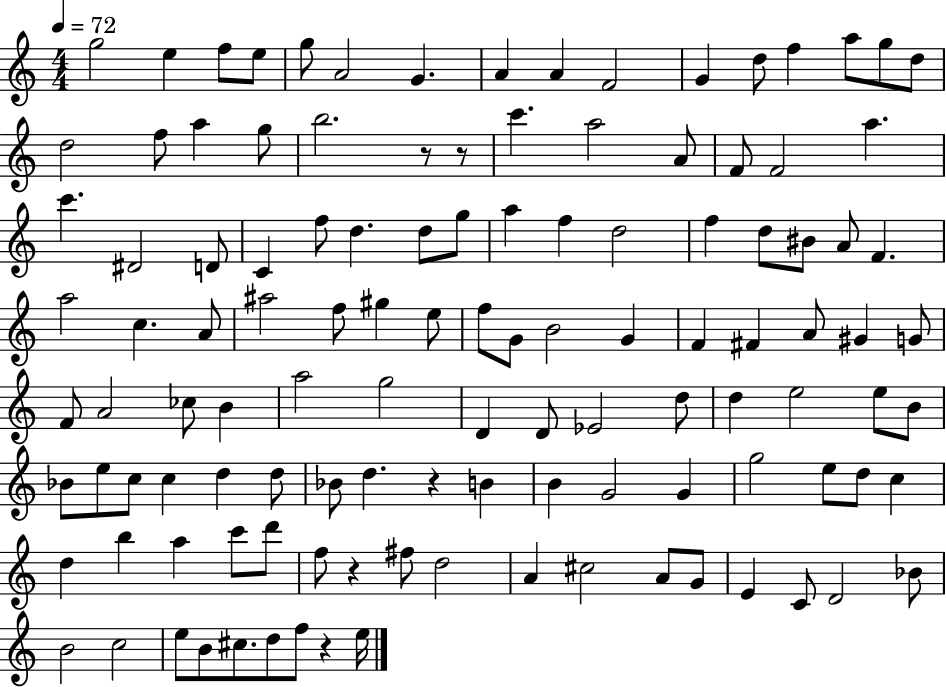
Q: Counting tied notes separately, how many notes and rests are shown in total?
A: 118